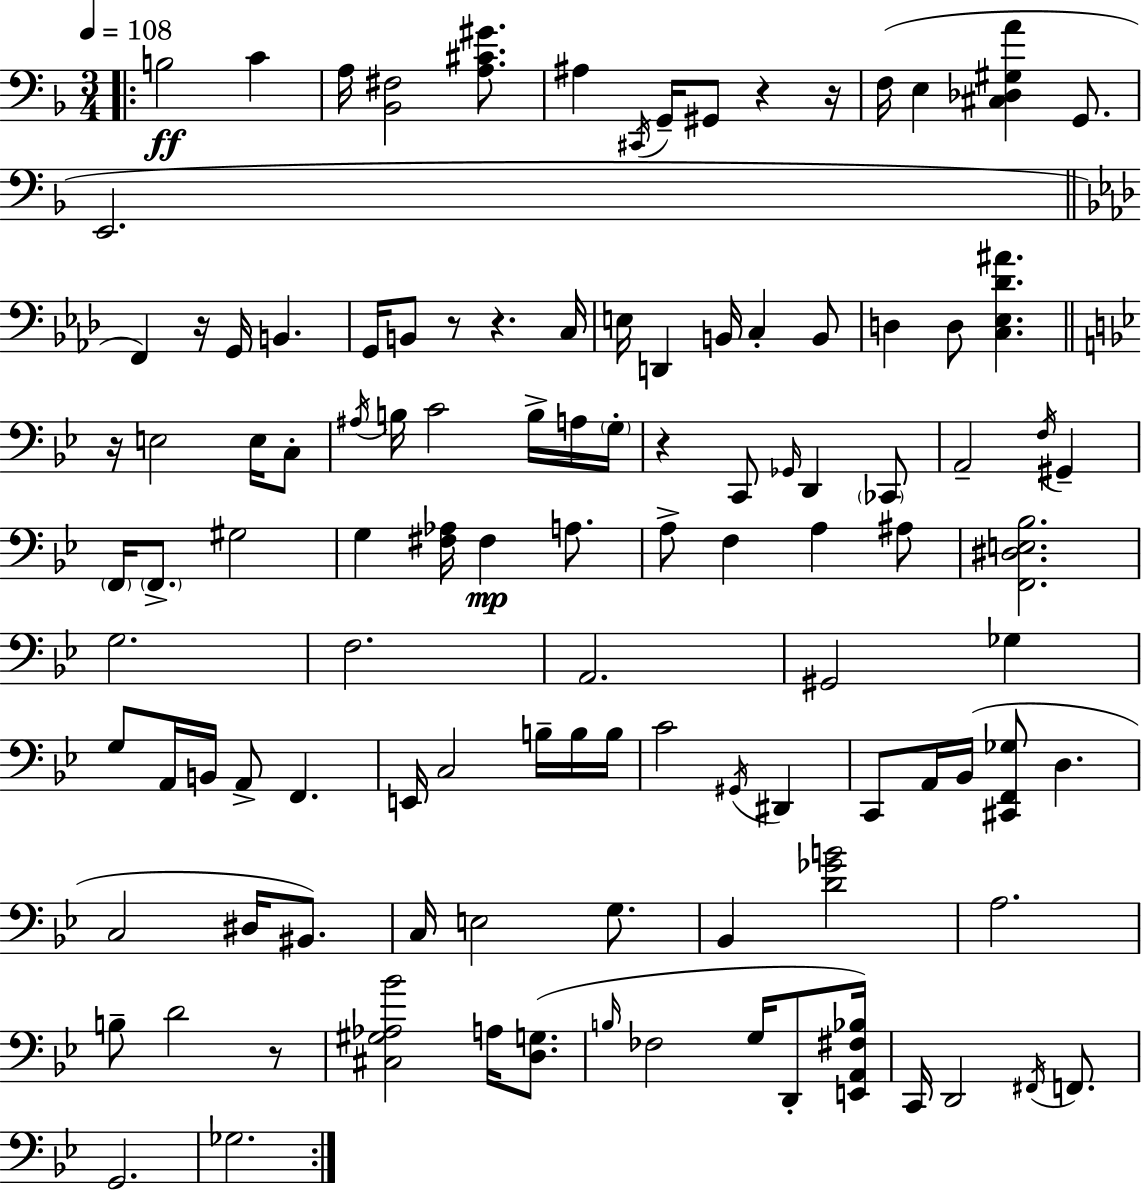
{
  \clef bass
  \numericTimeSignature
  \time 3/4
  \key d \minor
  \tempo 4 = 108
  \repeat volta 2 { \bar ".|:" b2\ff c'4 | a16 <bes, fis>2 <a cis' gis'>8. | ais4 \acciaccatura { cis,16 } g,16-- gis,8 r4 r16 | f16( e4 <cis des gis a'>4 g,8. | \break e,2. | \bar "||" \break \key aes \major f,4) r16 g,16 b,4. | g,16 b,8 r8 r4. c16 | e16 d,4 b,16 c4-. b,8 | d4 d8 <c ees des' ais'>4. | \break \bar "||" \break \key g \minor r16 e2 e16 c8-. | \acciaccatura { ais16 } b16 c'2 b16-> a16 \parenthesize g16-. | r4 c,8 \grace { ges,16 } d,4 \parenthesize ces,8 | a,2-- \acciaccatura { f16 } gis,4-- | \break \parenthesize f,16 \parenthesize f,8.-> gis2 | g4 <fis aes>16 fis4\mp a8. | a8-> f4 a4 ais8 | <f, dis e bes>2. | \break g2. | f2. | a,2. | gis,2 ges4 | \break g8 a,16 b,16 a,8-> f,4. | e,16 c2 b16-- b16 b16 | c'2 \acciaccatura { gis,16 } dis,4 | c,8 a,16 bes,16( <cis, f, ges>8 d4. | \break c2 dis16 bis,8.) | c16 e2 g8. | bes,4 <d' ges' b'>2 | a2. | \break b8-- d'2 r8 | <cis gis aes bes'>2 a16 <d g>8.( | \grace { b16 } fes2 g16 d,8-. <e, a, fis bes>16) | c,16 d,2 \acciaccatura { fis,16 } f,8. | \break g,2. | ges2. | }
}